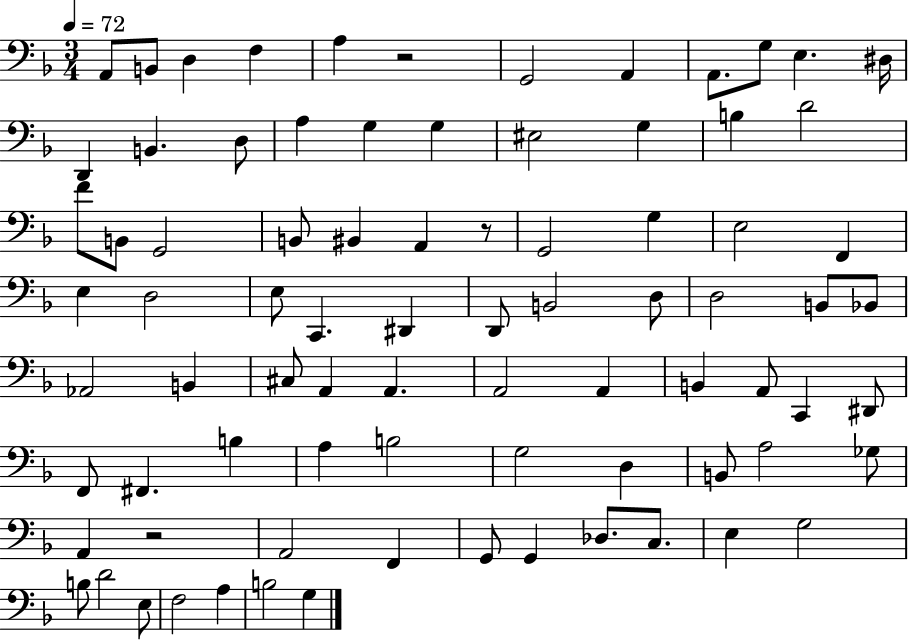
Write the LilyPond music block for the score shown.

{
  \clef bass
  \numericTimeSignature
  \time 3/4
  \key f \major
  \tempo 4 = 72
  a,8 b,8 d4 f4 | a4 r2 | g,2 a,4 | a,8. g8 e4. dis16 | \break d,4 b,4. d8 | a4 g4 g4 | eis2 g4 | b4 d'2 | \break f'8 b,8 g,2 | b,8 bis,4 a,4 r8 | g,2 g4 | e2 f,4 | \break e4 d2 | e8 c,4. dis,4 | d,8 b,2 d8 | d2 b,8 bes,8 | \break aes,2 b,4 | cis8 a,4 a,4. | a,2 a,4 | b,4 a,8 c,4 dis,8 | \break f,8 fis,4. b4 | a4 b2 | g2 d4 | b,8 a2 ges8 | \break a,4 r2 | a,2 f,4 | g,8 g,4 des8. c8. | e4 g2 | \break b8 d'2 e8 | f2 a4 | b2 g4 | \bar "|."
}